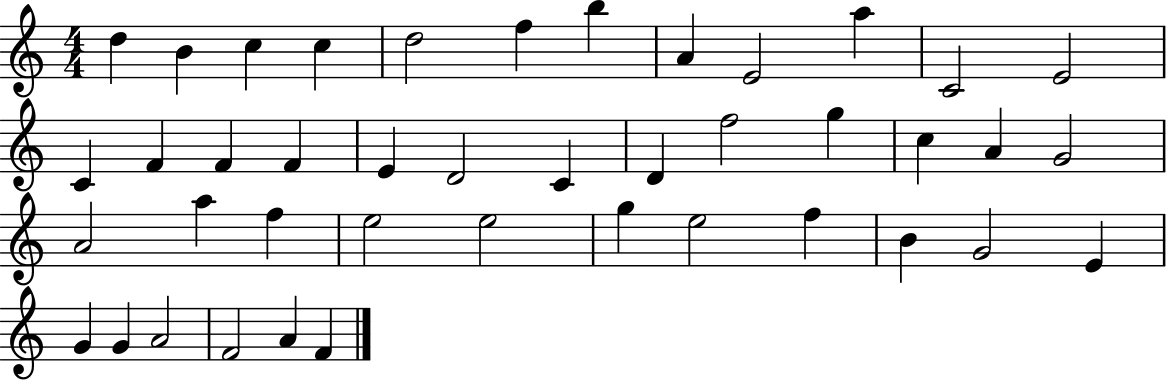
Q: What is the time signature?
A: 4/4